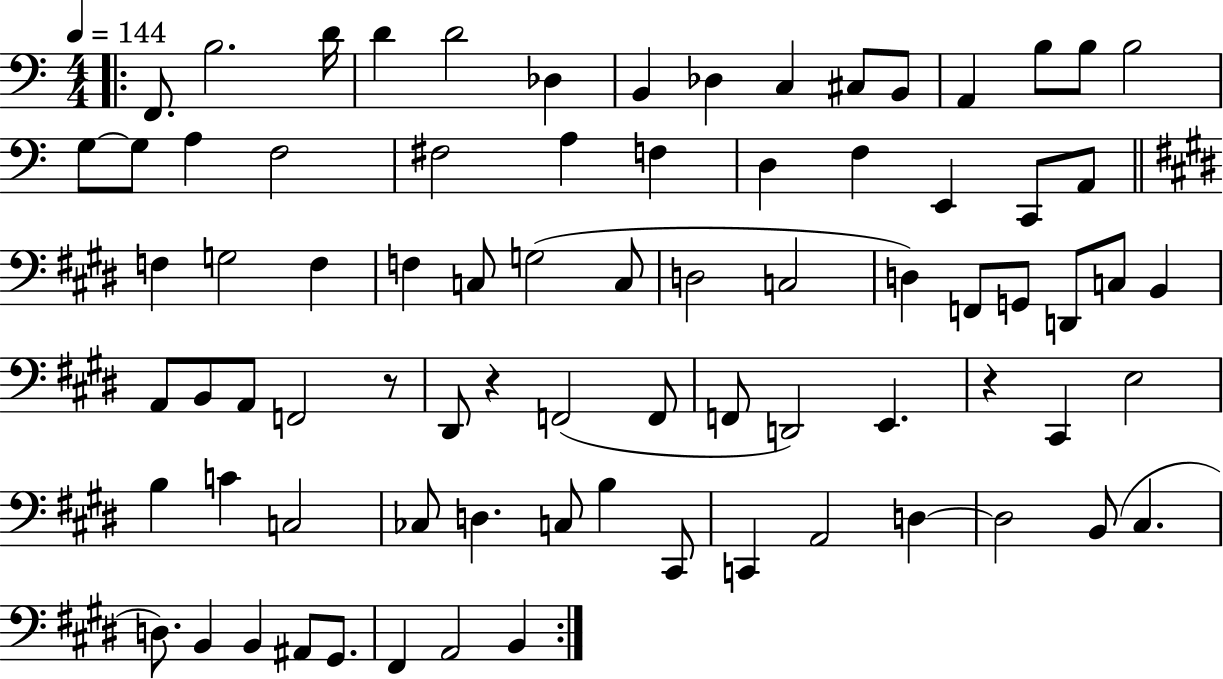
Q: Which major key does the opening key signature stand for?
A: C major